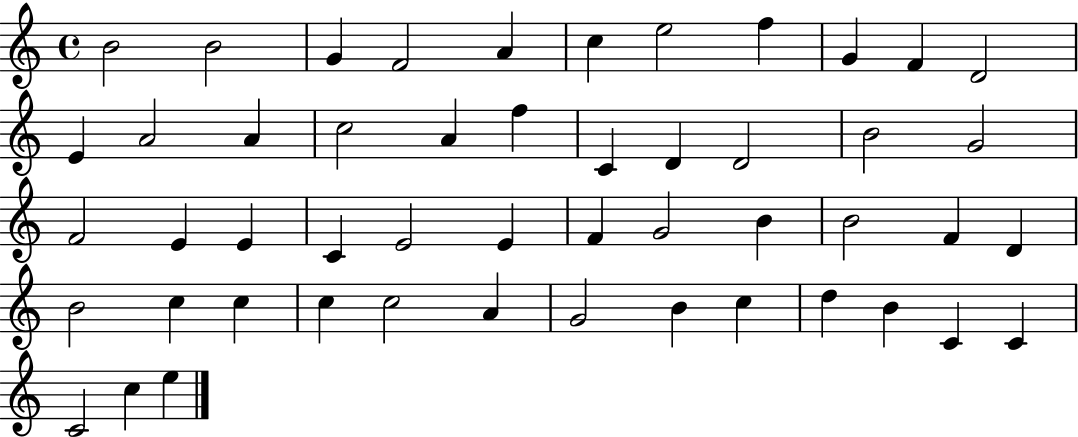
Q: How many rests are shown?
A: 0